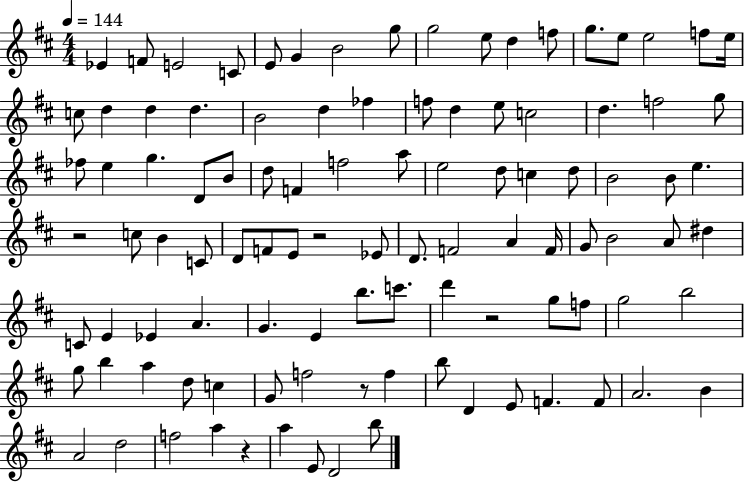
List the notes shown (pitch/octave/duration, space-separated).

Eb4/q F4/e E4/h C4/e E4/e G4/q B4/h G5/e G5/h E5/e D5/q F5/e G5/e. E5/e E5/h F5/e E5/s C5/e D5/q D5/q D5/q. B4/h D5/q Fb5/q F5/e D5/q E5/e C5/h D5/q. F5/h G5/e Fb5/e E5/q G5/q. D4/e B4/e D5/e F4/q F5/h A5/e E5/h D5/e C5/q D5/e B4/h B4/e E5/q. R/h C5/e B4/q C4/e D4/e F4/e E4/e R/h Eb4/e D4/e. F4/h A4/q F4/s G4/e B4/h A4/e D#5/q C4/e E4/q Eb4/q A4/q. G4/q. E4/q B5/e. C6/e. D6/q R/h G5/e F5/e G5/h B5/h G5/e B5/q A5/q D5/e C5/q G4/e F5/h R/e F5/q B5/e D4/q E4/e F4/q. F4/e A4/h. B4/q A4/h D5/h F5/h A5/q R/q A5/q E4/e D4/h B5/e